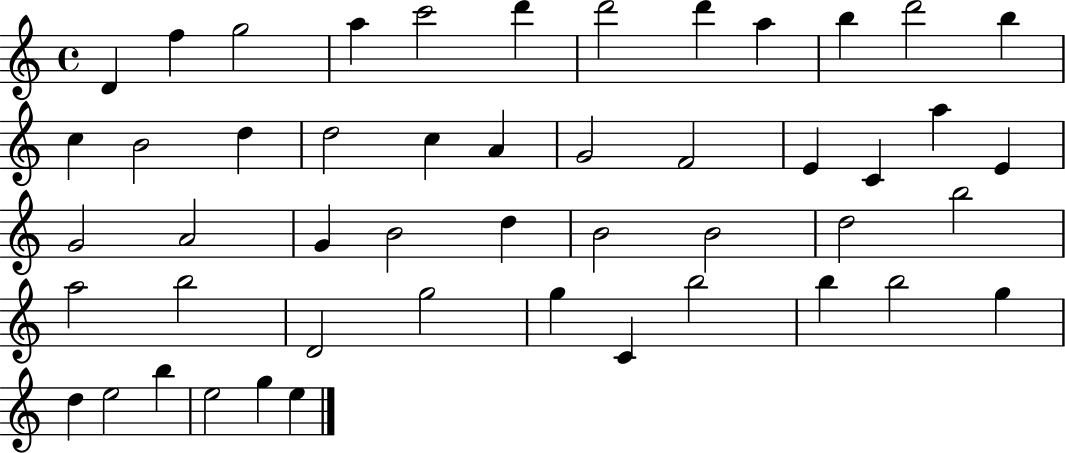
D4/q F5/q G5/h A5/q C6/h D6/q D6/h D6/q A5/q B5/q D6/h B5/q C5/q B4/h D5/q D5/h C5/q A4/q G4/h F4/h E4/q C4/q A5/q E4/q G4/h A4/h G4/q B4/h D5/q B4/h B4/h D5/h B5/h A5/h B5/h D4/h G5/h G5/q C4/q B5/h B5/q B5/h G5/q D5/q E5/h B5/q E5/h G5/q E5/q